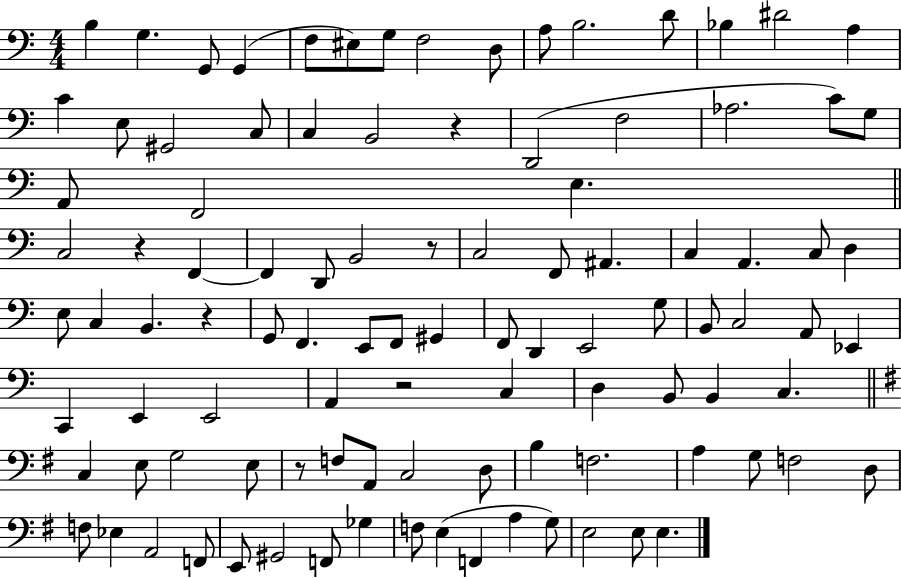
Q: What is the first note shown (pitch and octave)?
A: B3